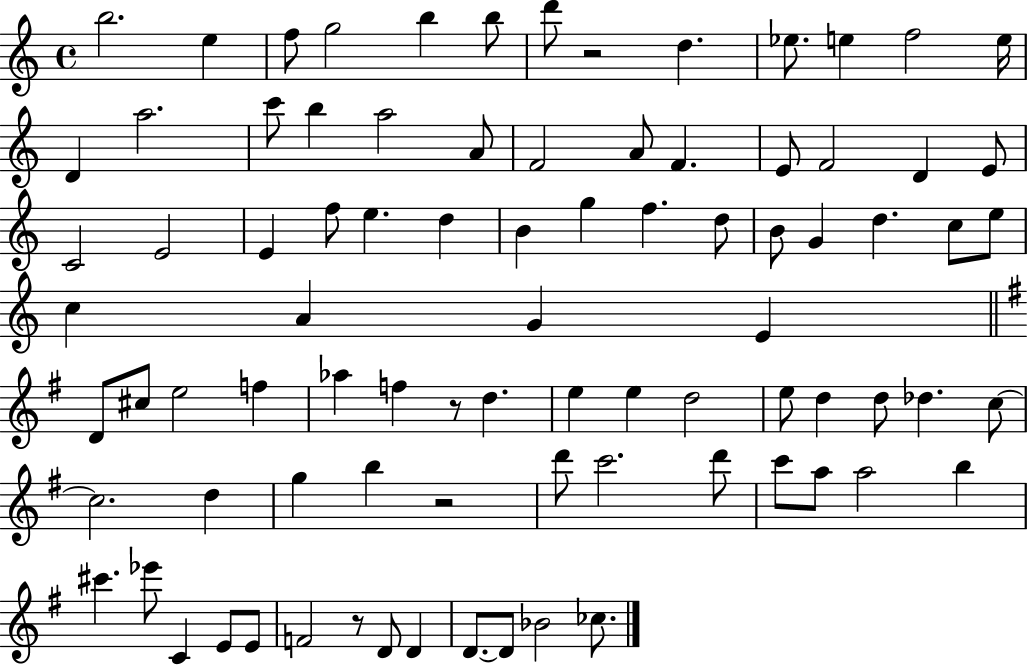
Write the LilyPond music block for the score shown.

{
  \clef treble
  \time 4/4
  \defaultTimeSignature
  \key c \major
  b''2. e''4 | f''8 g''2 b''4 b''8 | d'''8 r2 d''4. | ees''8. e''4 f''2 e''16 | \break d'4 a''2. | c'''8 b''4 a''2 a'8 | f'2 a'8 f'4. | e'8 f'2 d'4 e'8 | \break c'2 e'2 | e'4 f''8 e''4. d''4 | b'4 g''4 f''4. d''8 | b'8 g'4 d''4. c''8 e''8 | \break c''4 a'4 g'4 e'4 | \bar "||" \break \key e \minor d'8 cis''8 e''2 f''4 | aes''4 f''4 r8 d''4. | e''4 e''4 d''2 | e''8 d''4 d''8 des''4. c''8~ | \break c''2. d''4 | g''4 b''4 r2 | d'''8 c'''2. d'''8 | c'''8 a''8 a''2 b''4 | \break cis'''4. ees'''8 c'4 e'8 e'8 | f'2 r8 d'8 d'4 | d'8.~ d'8 bes'2 ces''8. | \bar "|."
}